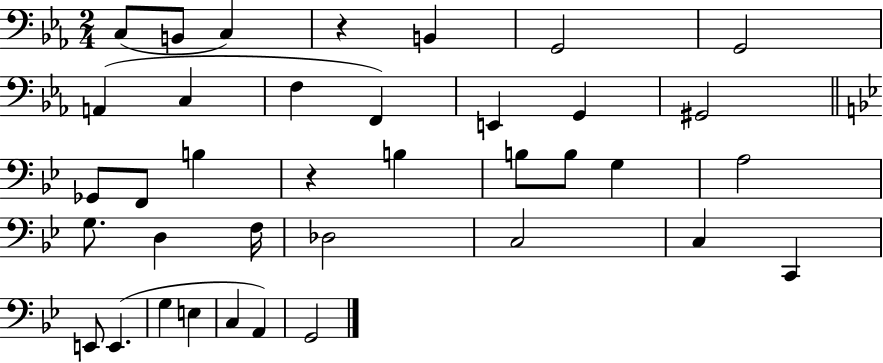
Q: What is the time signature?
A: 2/4